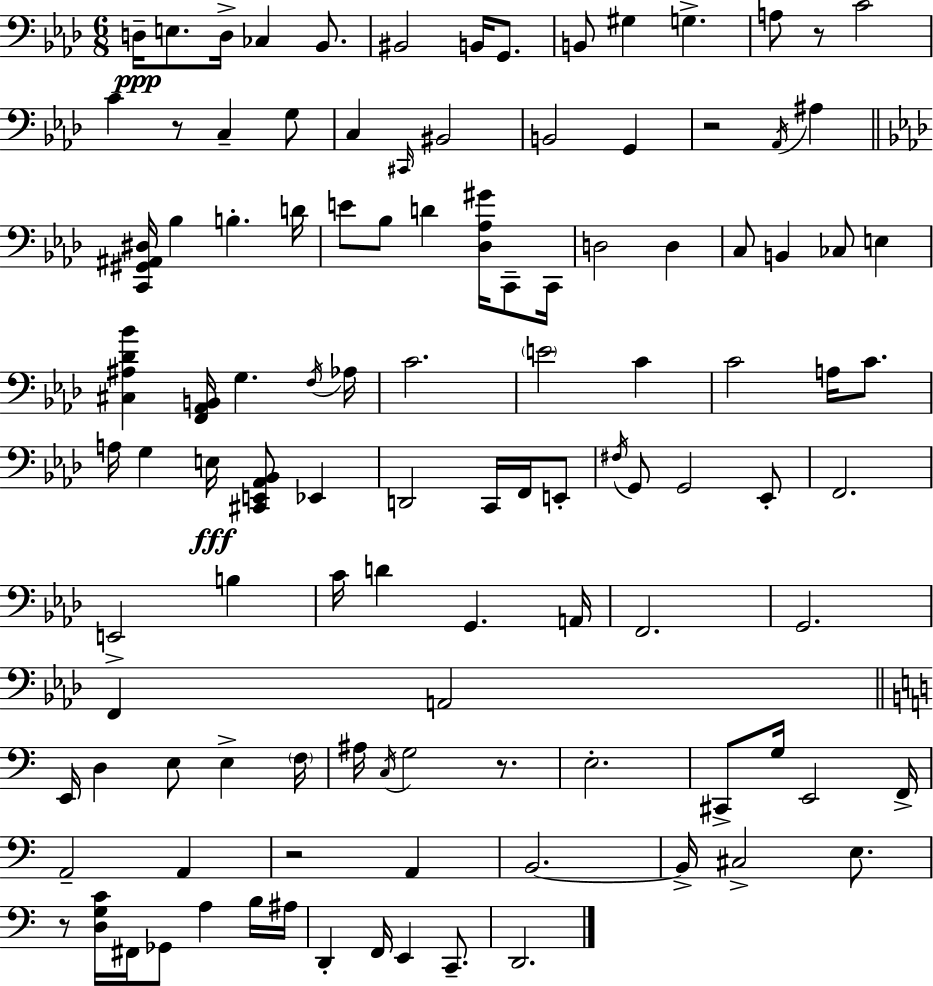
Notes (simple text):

D3/s E3/e. D3/s Cb3/q Bb2/e. B#2/h B2/s G2/e. B2/e G#3/q G3/q. A3/e R/e C4/h C4/q R/e C3/q G3/e C3/q {C#2/s} B#2/h B2/h G2/q R/h {Ab2/s} A#3/q [C2,G#2,A#2,D#3]/s Bb3/q B3/q. D4/s E4/e Bb3/e D4/q [Db3,Ab3,G#4]/s C2/e C2/s D3/h D3/q C3/e B2/q Cb3/e E3/q [C#3,A#3,Db4,Bb4]/q [F2,Ab2,B2]/s G3/q. {F3/s} Ab3/s C4/h. E4/h C4/q C4/h A3/s C4/e. A3/s G3/q E3/s [C#2,E2,Ab2,Bb2]/e Eb2/q D2/h C2/s F2/s E2/e {F#3/s} G2/e G2/h Eb2/e F2/h. E2/h B3/q C4/s D4/q G2/q. A2/s F2/h. G2/h. F2/q A2/h E2/s D3/q E3/e E3/q F3/s A#3/s {C3/s} G3/h R/e. E3/h. C#2/e G3/s E2/h F2/s A2/h A2/q R/h A2/q B2/h. B2/s C#3/h E3/e. R/e [D3,G3,C4]/s F#2/s Gb2/e A3/q B3/s A#3/s D2/q F2/s E2/q C2/e. D2/h.